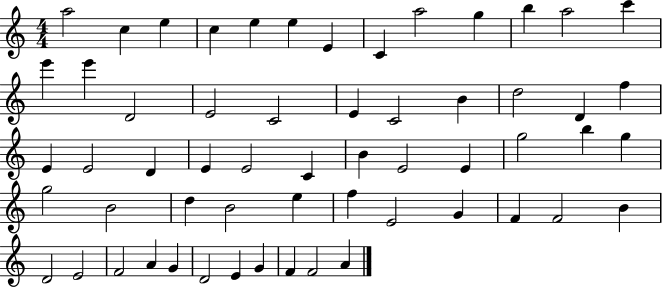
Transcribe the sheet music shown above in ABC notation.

X:1
T:
M:4/4
L:1/8
K:C
a4 c2 e2 | c2 e2 e2 E2 | C2 a4 g2 | b2 a4 c'2 |
e'2 e'2 D4 | E4 C4 | E2 C4 B2 | d4 D2 f2 |
E2 E4 D2 | E2 E4 C2 | B2 E4 E2 | g4 b2 g2 |
g4 B4 | d2 B4 e2 | f2 E4 G2 | F2 F4 B2 |
D4 E4 | F4 A2 G2 | D4 E2 G2 | F2 F4 A2 |]